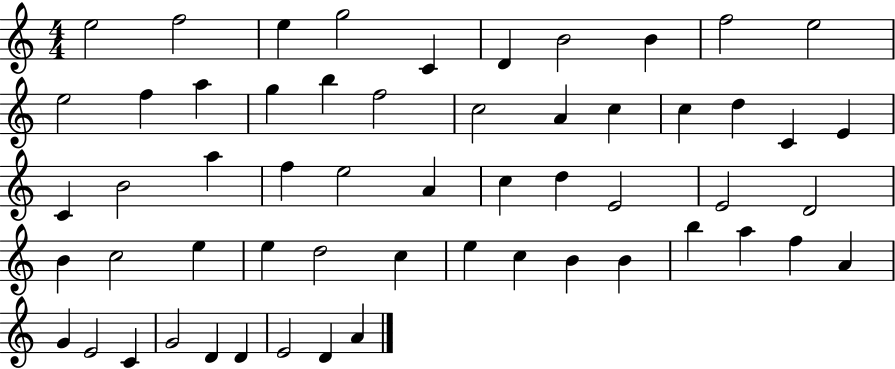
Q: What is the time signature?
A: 4/4